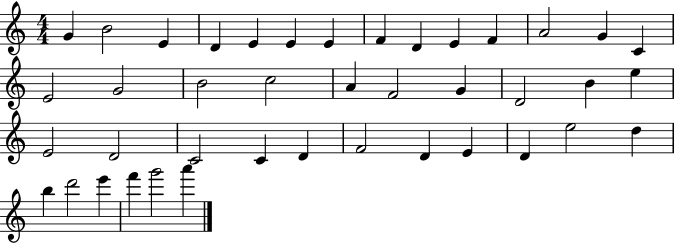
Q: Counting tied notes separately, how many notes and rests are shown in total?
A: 41